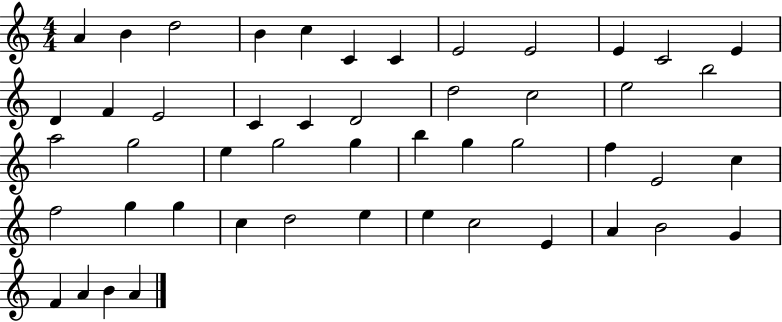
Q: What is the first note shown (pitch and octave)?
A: A4